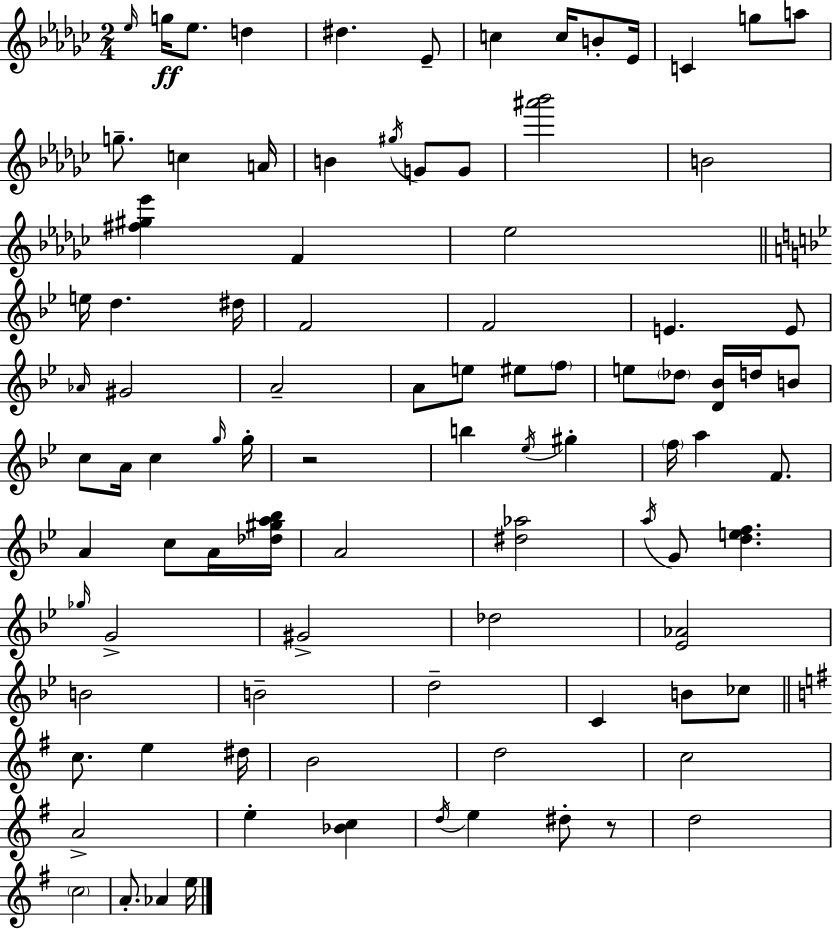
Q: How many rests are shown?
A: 2